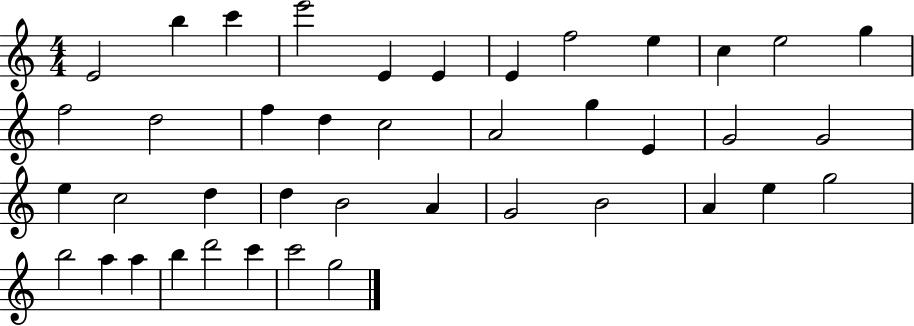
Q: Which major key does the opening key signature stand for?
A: C major